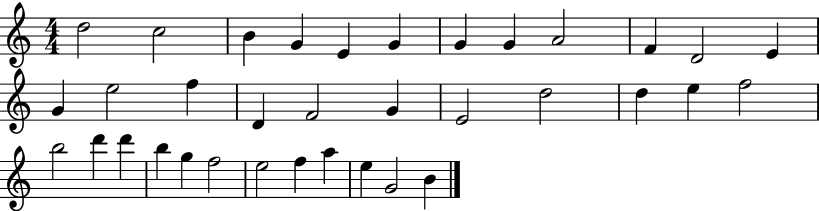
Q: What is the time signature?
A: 4/4